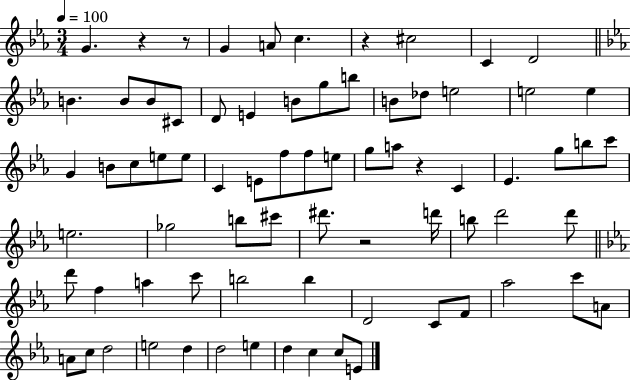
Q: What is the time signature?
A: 3/4